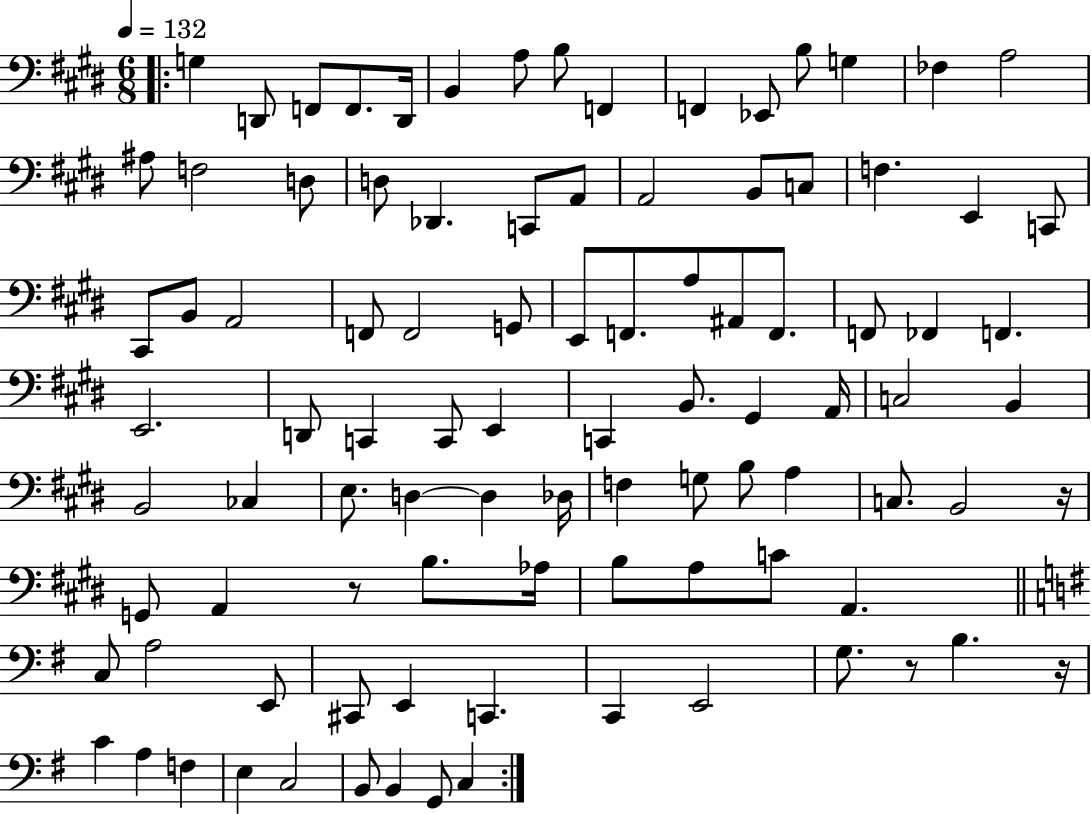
G3/q D2/e F2/e F2/e. D2/s B2/q A3/e B3/e F2/q F2/q Eb2/e B3/e G3/q Fb3/q A3/h A#3/e F3/h D3/e D3/e Db2/q. C2/e A2/e A2/h B2/e C3/e F3/q. E2/q C2/e C#2/e B2/e A2/h F2/e F2/h G2/e E2/e F2/e. A3/e A#2/e F2/e. F2/e Fb2/q F2/q. E2/h. D2/e C2/q C2/e E2/q C2/q B2/e. G#2/q A2/s C3/h B2/q B2/h Cb3/q E3/e. D3/q D3/q Db3/s F3/q G3/e B3/e A3/q C3/e. B2/h R/s G2/e A2/q R/e B3/e. Ab3/s B3/e A3/e C4/e A2/q. C3/e A3/h E2/e C#2/e E2/q C2/q. C2/q E2/h G3/e. R/e B3/q. R/s C4/q A3/q F3/q E3/q C3/h B2/e B2/q G2/e C3/q